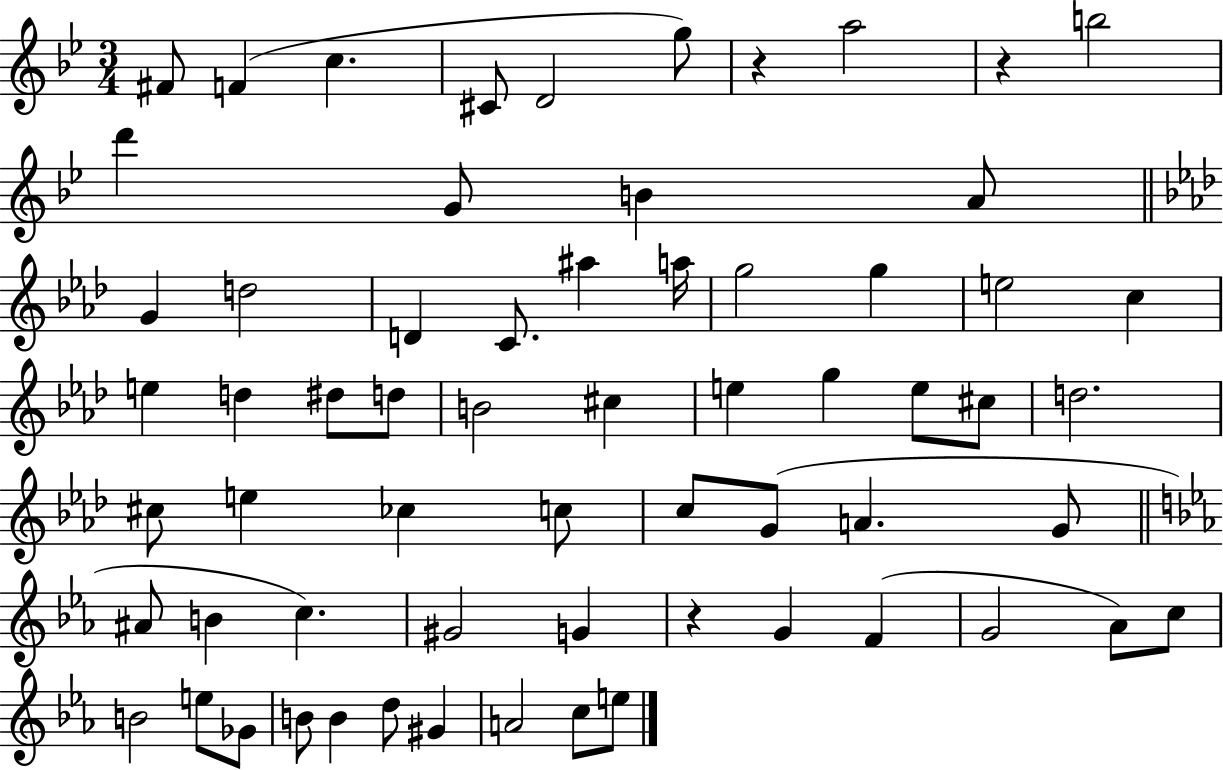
X:1
T:
M:3/4
L:1/8
K:Bb
^F (=F2 c3 | ^C D4 g) | z2 a4 | z2 =b4 |
d'2 G =B2 A ||
K:Fm
G2 =d4 | =D2 C3/2 ^a2 =a/2 | g4 g2 | =e4 c2 |
=e2 =d2 ^d =d | =B4 ^c2 | =e2 g2 =e ^c | =d6 |
^c =e2 _c2 =c | c (G =A3 G ||
K:Eb
^A =B2 c3) | ^G4 =G2 | z2 G2 (F2 | G4 A) c |
=B4 =e _G | =B =B2 d ^G2 | =A4 c =e |]